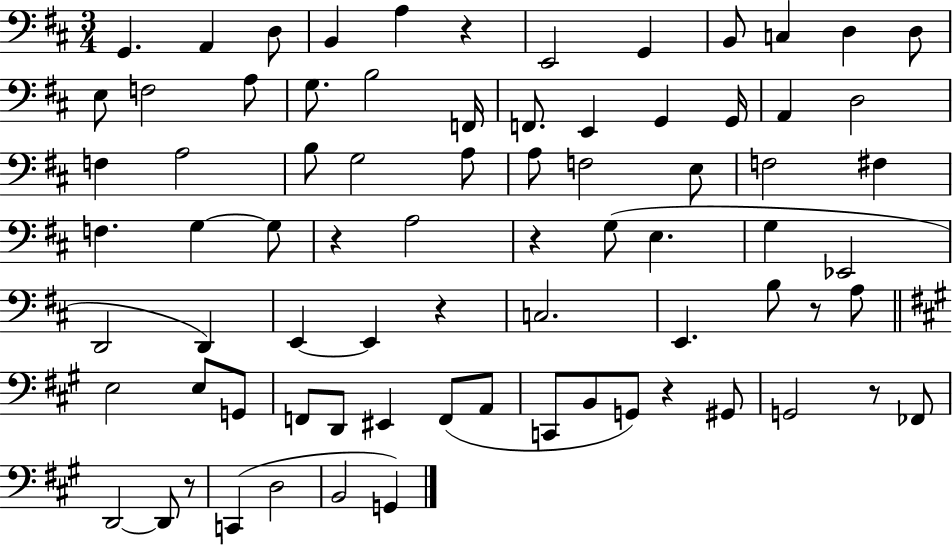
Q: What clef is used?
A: bass